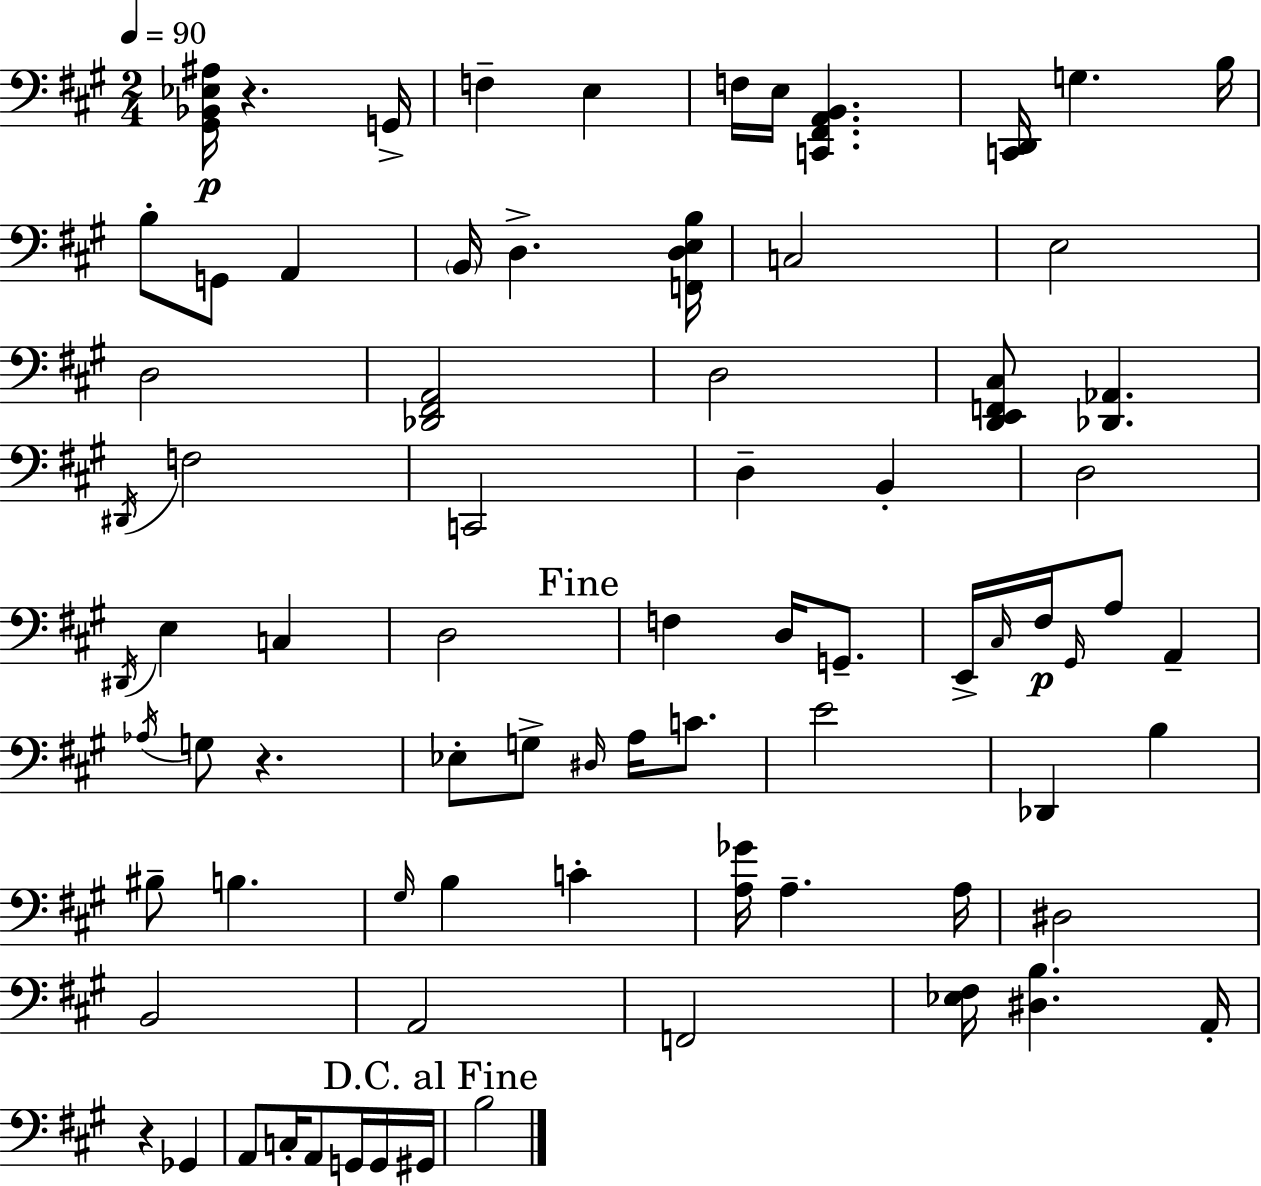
[G#2,Bb2,Eb3,A#3]/s R/q. G2/s F3/q E3/q F3/s E3/s [C2,F#2,A2,B2]/q. [C2,D2]/s G3/q. B3/s B3/e G2/e A2/q B2/s D3/q. [F2,D3,E3,B3]/s C3/h E3/h D3/h [Db2,F#2,A2]/h D3/h [D2,E2,F2,C#3]/e [Db2,Ab2]/q. {D#2/s} F3/h C2/h D3/q B2/q D3/h {D#2/s} E3/q C3/q D3/h F3/q D3/s G2/e. E2/s {C#3/s} F#3/s {G#2/s} A3/e A2/q {Ab3/s} G3/e R/q. Eb3/e G3/e {D#3/s} A3/s C4/e. E4/h Db2/q B3/q B#3/e B3/q. {G#3/s} B3/q C4/q [A3,Gb4]/s A3/q. A3/s D#3/h B2/h A2/h F2/h [Eb3,F#3]/s [D#3,B3]/q. A2/s R/q Gb2/q A2/e C3/s A2/e G2/s G2/s G#2/s B3/h